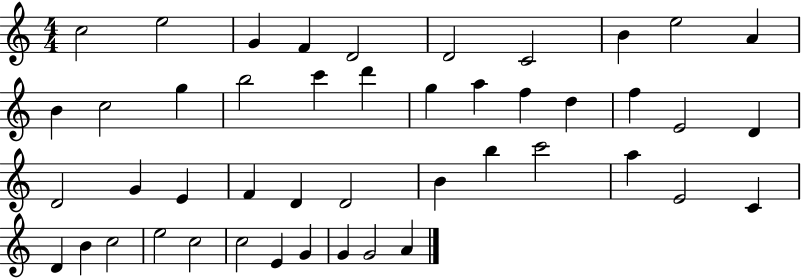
X:1
T:
M:4/4
L:1/8
K:C
c4 e4 | G2 F2 D4 | D4 C4 | B2 e4 A2 |
B2 c4 g2 | b4 c'2 d'2 | g2 a2 f2 d2 | f2 E4 D2 |
D4 G2 E2 | F2 D2 D4 | B2 b2 c'4 | a2 E4 C2 |
D2 B2 c4 | e4 c4 | c4 E2 G2 | G2 G4 A2 |]